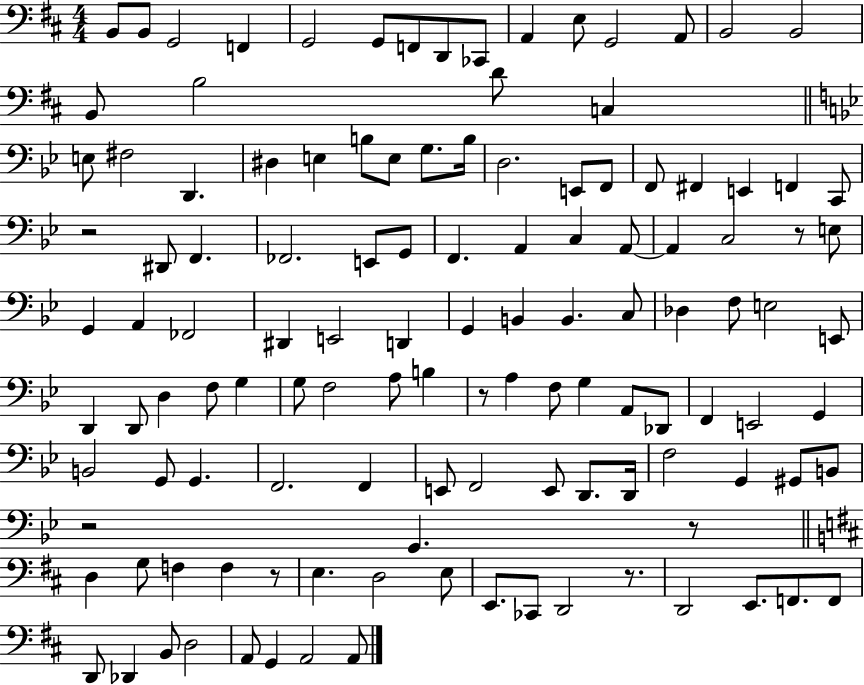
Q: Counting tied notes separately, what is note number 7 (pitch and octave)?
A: F2